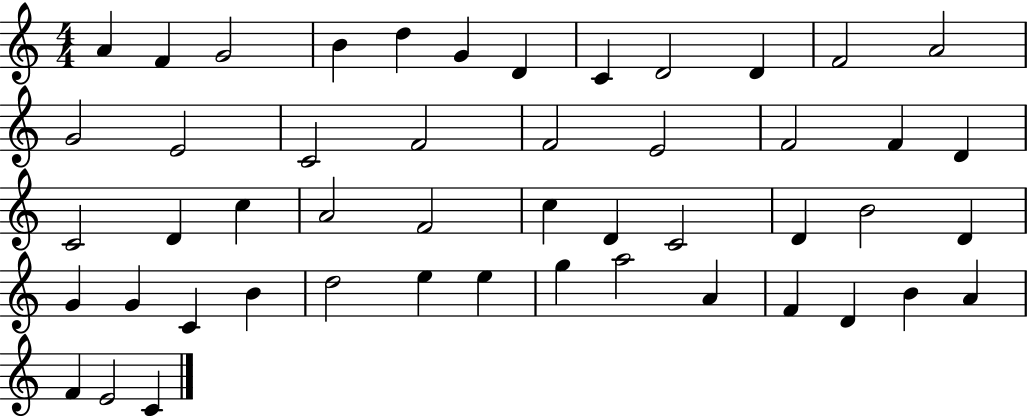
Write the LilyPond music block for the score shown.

{
  \clef treble
  \numericTimeSignature
  \time 4/4
  \key c \major
  a'4 f'4 g'2 | b'4 d''4 g'4 d'4 | c'4 d'2 d'4 | f'2 a'2 | \break g'2 e'2 | c'2 f'2 | f'2 e'2 | f'2 f'4 d'4 | \break c'2 d'4 c''4 | a'2 f'2 | c''4 d'4 c'2 | d'4 b'2 d'4 | \break g'4 g'4 c'4 b'4 | d''2 e''4 e''4 | g''4 a''2 a'4 | f'4 d'4 b'4 a'4 | \break f'4 e'2 c'4 | \bar "|."
}